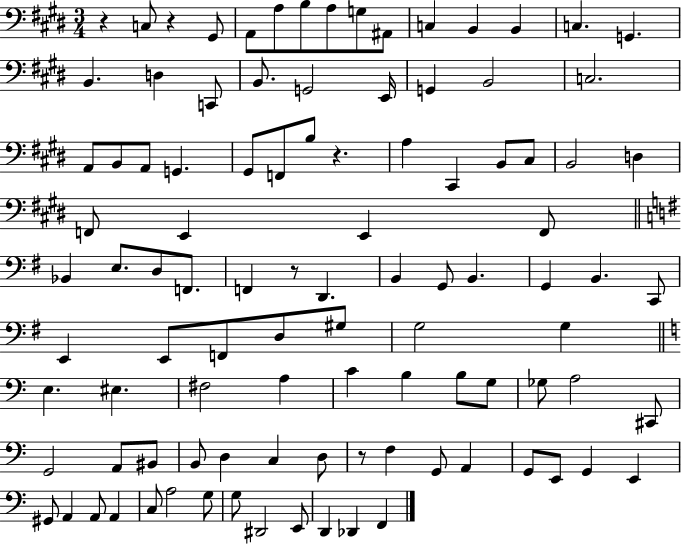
X:1
T:
M:3/4
L:1/8
K:E clef=bass
z2 =C, z2 G,, | A,, A, B, A, =G, ^A,, | =C,2 B,,2 B,,2 | =C,3 =G,,3 |
B,,3 =D,2 =C,, | B,,3/2 =G,,4 E,,/2 | =G,,2 B,,4 | =C,6 |
A,, B,, A,, =G,,3 | G,, =F,, B, z3 | A,2 C,,2 B,, C, | B,,4 =D,2 |
=F,, E,,2 E,,2 =F,, ||
K:G clef=bass
_B,,2 E,3/2 D, =F,,3/2 | =F,,2 z D,,3 | B,,2 G,, B,,3 | G,,2 B,,3 C,, |
E,,2 E,, =F,, D, ^G, | G,4 G,2 ||
K:C clef=bass
E,3 ^E,3 | ^F,4 A,2 | C2 B,2 B, G, | _G, A,4 ^C,, |
G,,4 A,, ^B,, | B,, D,2 C,2 D, | z F,2 G,, A,,2 | G,, E,, G,,2 E,,2 |
^G,, A,,2 A,, A,,2 | C, A,4 G, | G, ^D,,4 E,, | D,,2 _D,,2 F,,2 |]